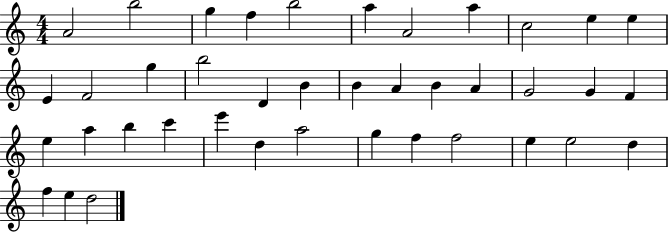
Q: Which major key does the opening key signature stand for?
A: C major